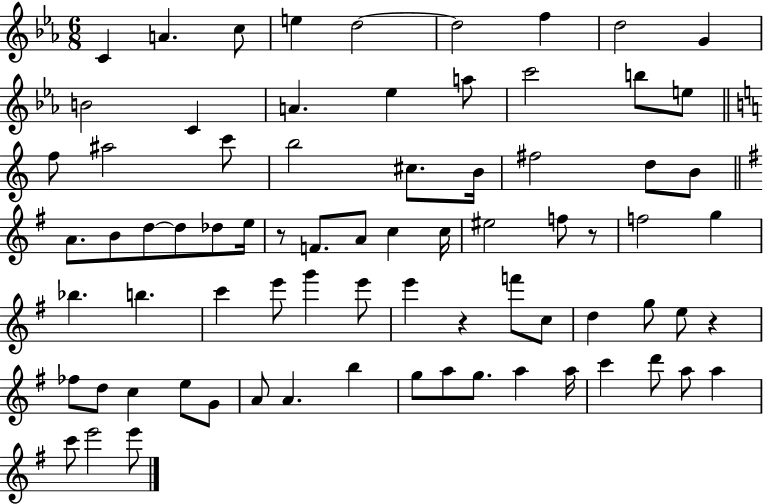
X:1
T:
M:6/8
L:1/8
K:Eb
C2 =A3 c | =e2 d4- | d4 f2 | d4 G2 |
=B4 C2 | =A3 e2 =a | c'4 =b =e ||
K:C
f ^a4 c' | b4 ^c3/2 B/2 | ^f4 d B ||
K:G
A3/2 B d- d _d e/2 | z =F3/2 A c2 c/2 | ^e4 =f z | =f4 g2 |
_b3 =b3 | c'2 e' g'2 e' | e'2 z2 =f' c | d2 g e z2 |
_f d c2 e G | A A3 b2 | g a g3/2 a2 a/2 | c'2 d' a a2 |
c' e'4 e' |]